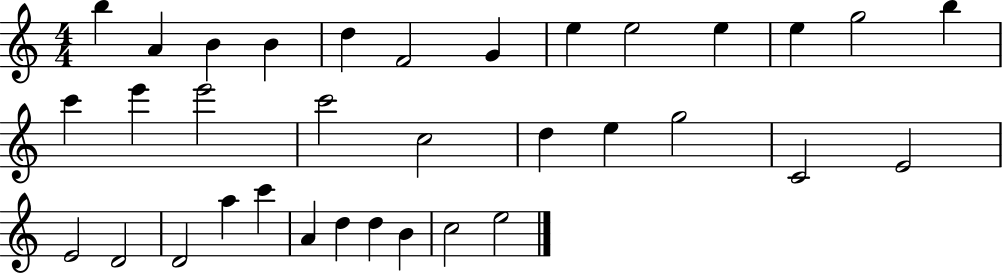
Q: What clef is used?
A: treble